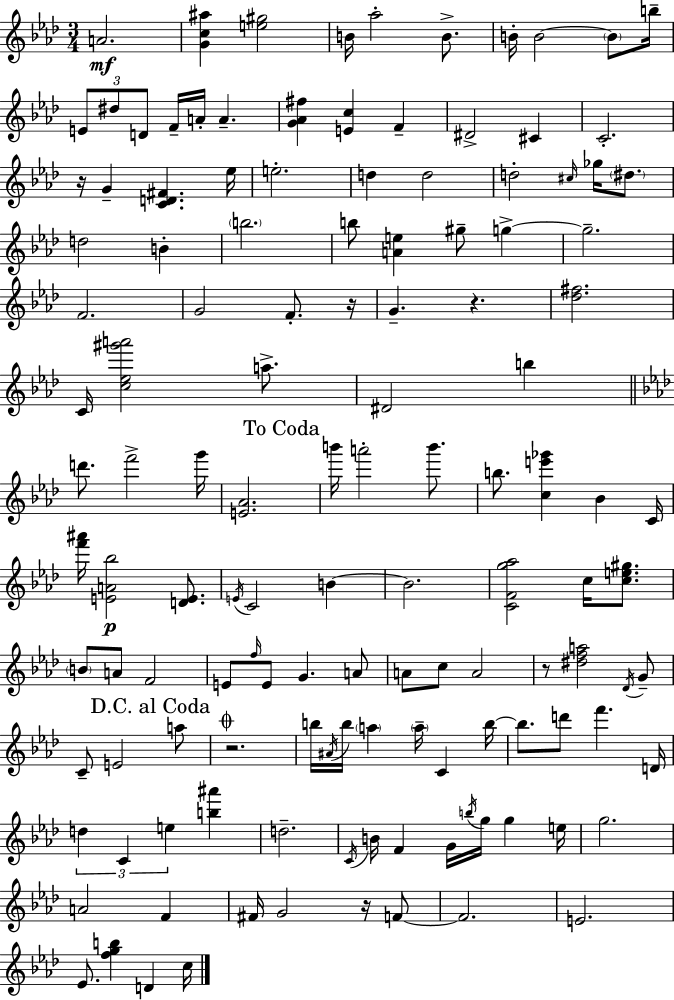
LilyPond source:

{
  \clef treble
  \numericTimeSignature
  \time 3/4
  \key aes \major
  a'2.\mf | <g' c'' ais''>4 <e'' gis''>2 | b'16 aes''2-. b'8.-> | b'16-. b'2~ \parenthesize b'8 b''16-- | \break \tuplet 3/2 { e'8 dis''8 d'8 } f'16-- a'16-. a'4.-- | <g' aes' fis''>4 <e' c''>4 f'4-- | dis'2-> cis'4 | c'2.-. | \break r16 g'4-- <c' d' fis'>4. ees''16 | e''2.-. | d''4 d''2 | d''2-. \grace { cis''16 } ges''16 \parenthesize dis''8. | \break d''2 b'4-. | \parenthesize b''2. | b''8 <a' e''>4 gis''8-- g''4->~ | g''2.-- | \break f'2. | g'2 f'8.-. r16 | g'4.-- r4. | <des'' fis''>2. | \break c'16 <c'' ees'' gis''' a'''>2 a''8.-> | dis'2 b''4 | \bar "||" \break \key aes \major d'''8. f'''2-> g'''16 | <e' aes'>2. | \once \override Score.RehearsalMark.break-visibility = #begin-of-line-invisible \once \override Score.RehearsalMark.self-alignment-X = #RIGHT \mark "To Coda" b'''16 a'''2-. b'''8. | b''8. <c'' e''' ges'''>4 bes'4 c'16 | \break <f''' ais'''>16 <e' a' bes''>2\p <d' e'>8. | \acciaccatura { e'16 } c'2 b'4~ | b'2. | <c' f' g'' aes''>2 c''16 <c'' e'' gis''>8. | \break \parenthesize b'8 a'8 f'2 | e'8 \grace { f''16 } e'8 g'4. a'8 | a'8 c''8 a'2 | r8 <dis'' f'' a''>2 \acciaccatura { des'16 } g'8-- | \break c'8-- e'2 a''8 | \once \override Score.RehearsalMark.break-visibility = #begin-of-line-invisible \once \override Score.RehearsalMark.self-alignment-X = #RIGHT \mark "D.C. al Coda" <>^\markup { \musicglyph "scripts.coda" } r2. | b''16 \acciaccatura { ais'16 } b''16 \parenthesize a''4 \parenthesize a''16-- c'4 b''16~ | b''8. d'''8 f'''4. d'16 | \break \tuplet 3/2 { d''4 c'4 e''4 } <b'' ais'''>4 | d''2.-- | \acciaccatura { c'16 } b'16 f'4 g'16 \acciaccatura { b''16 } g''16 g''4 e''16 | g''2. | \break a'2 f'4 | fis'16 g'2 r16 f'8~ | f'2. | e'2. | \break ees'8. <f'' g'' b''>4 d'4 c''16 | \bar "|."
}